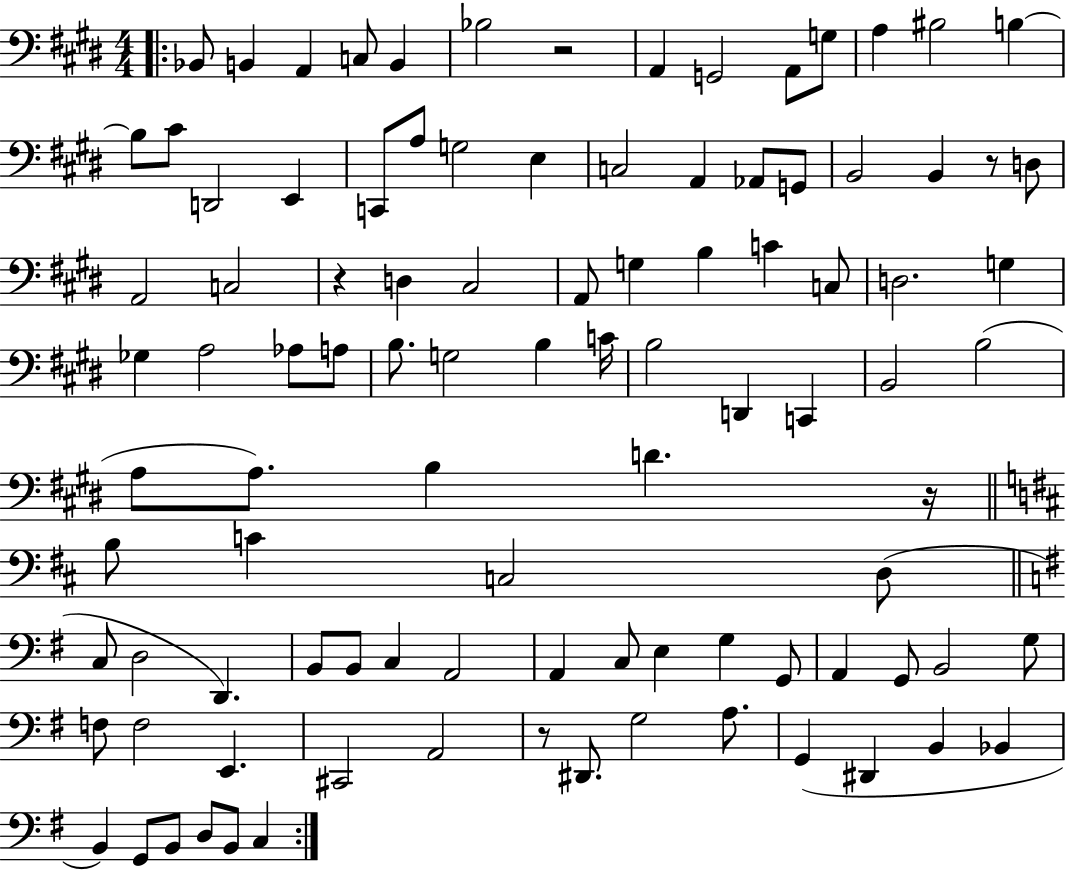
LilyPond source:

{
  \clef bass
  \numericTimeSignature
  \time 4/4
  \key e \major
  \repeat volta 2 { \bar ".|:" bes,8 b,4 a,4 c8 b,4 | bes2 r2 | a,4 g,2 a,8 g8 | a4 bis2 b4~ | \break b8 cis'8 d,2 e,4 | c,8 a8 g2 e4 | c2 a,4 aes,8 g,8 | b,2 b,4 r8 d8 | \break a,2 c2 | r4 d4 cis2 | a,8 g4 b4 c'4 c8 | d2. g4 | \break ges4 a2 aes8 a8 | b8. g2 b4 c'16 | b2 d,4 c,4 | b,2 b2( | \break a8 a8.) b4 d'4. r16 | \bar "||" \break \key d \major b8 c'4 c2 d8( | \bar "||" \break \key g \major c8 d2 d,4.) | b,8 b,8 c4 a,2 | a,4 c8 e4 g4 g,8 | a,4 g,8 b,2 g8 | \break f8 f2 e,4. | cis,2 a,2 | r8 dis,8. g2 a8. | g,4( dis,4 b,4 bes,4 | \break b,4) g,8 b,8 d8 b,8 c4 | }
}